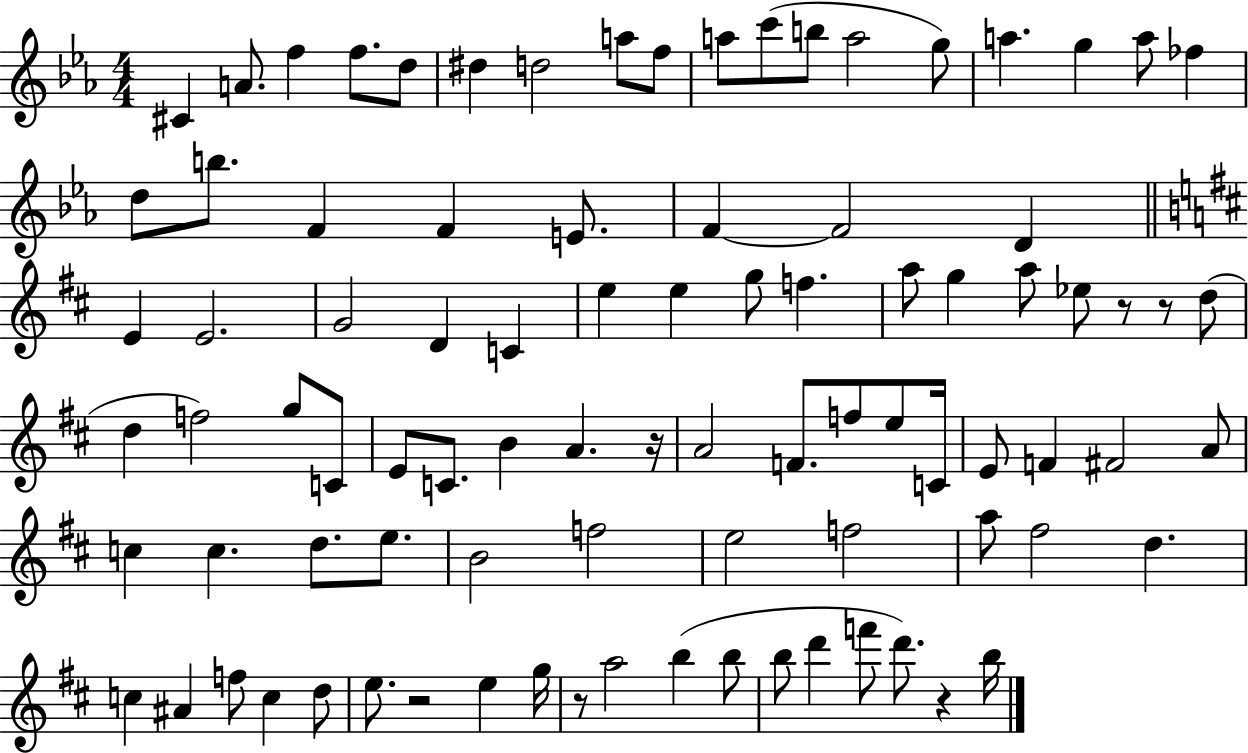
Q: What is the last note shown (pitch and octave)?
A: B5